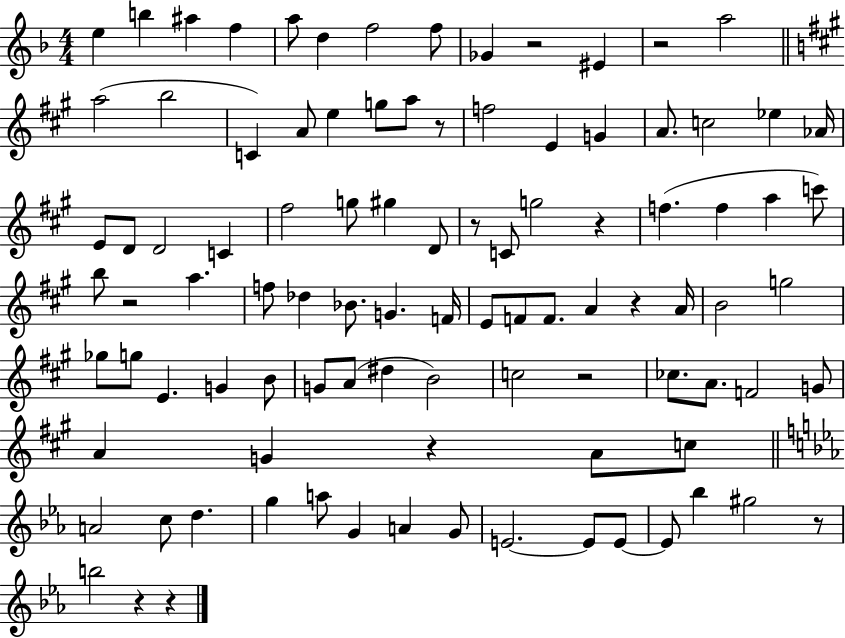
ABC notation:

X:1
T:
M:4/4
L:1/8
K:F
e2 =b2 ^a2 f2 | a d2 f4 f | _G2 z4 ^E2 | z4 a4 ||
K:A
(a4 b4 | =C2) A e2 =g a z | =f4 E2 =G2 | A3/2 =c4 _e2 _A/2 |
E D D4 =C2 | f4 =g ^g2 D | z =C =g4 z2 | (=f3 =f2 a2 =c') |
b z4 a3 | =f _d2 _B3/2 =G3 =F/2 | E =F =F3/2 A2 z2 A/2 | B4 =g4 |
_g =g E3 =G2 B | =G (A ^d2 B4) | =c4 z4 | _c3/2 A3/2 =F4 =G |
A2 =G2 z2 A =c ||
K:Eb
=A4 c d3 | g2 =a G2 =A2 G | =E6- =E =E- | =E b2 ^g4 z |
=b4 z2 z2 |]